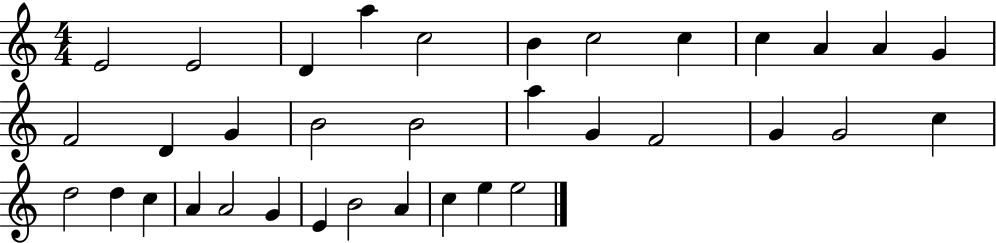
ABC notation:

X:1
T:
M:4/4
L:1/8
K:C
E4 E4 | D2 a2 c4 | B2 c4 c2 | c2 A2 A2 G2 |
F4 D2 G2 | B4 B4 | a2 G2 F4 | G2 G4 c2 |
d4 d2 c2 | A2 A4 G2 | E2 B4 A2 | c2 e2 e4 |]